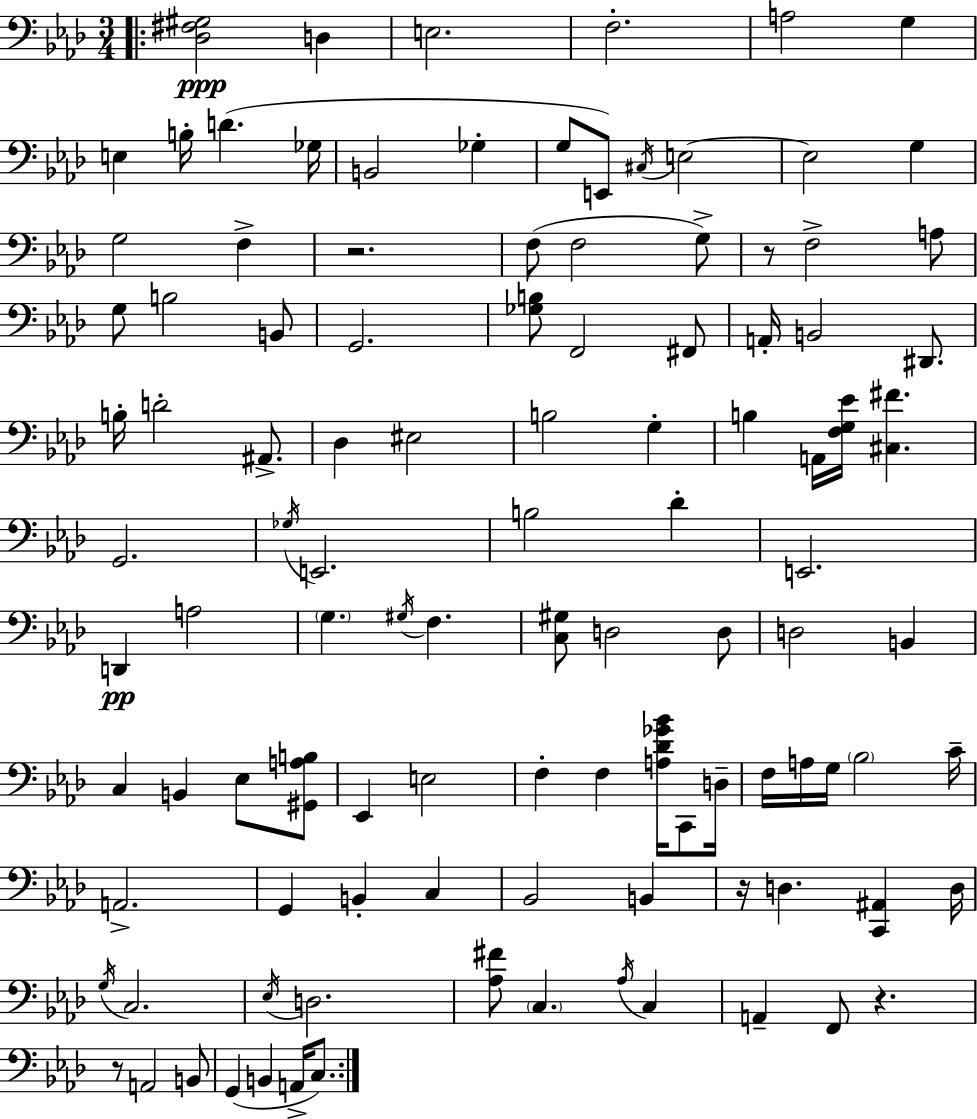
{
  \clef bass
  \numericTimeSignature
  \time 3/4
  \key f \minor
  \repeat volta 2 { \bar ".|:" <des fis gis>2\ppp d4 | e2. | f2.-. | a2 g4 | \break e4 b16-. d'4.( ges16 | b,2 ges4-. | g8 e,8) \acciaccatura { cis16 } e2~ | e2 g4 | \break g2 f4-> | r2. | f8( f2 g8->) | r8 f2-> a8 | \break g8 b2 b,8 | g,2. | <ges b>8 f,2 fis,8 | a,16-. b,2 dis,8. | \break b16-. d'2-. ais,8.-> | des4 eis2 | b2 g4-. | b4 a,16 <f g ees'>16 <cis fis'>4. | \break g,2. | \acciaccatura { ges16 } e,2. | b2 des'4-. | e,2. | \break d,4\pp a2 | \parenthesize g4. \acciaccatura { gis16 } f4. | <c gis>8 d2 d8 | d2 b,4 | \break c4 b,4 ees8 <gis, a b>8 | ees,4 e2 | f4-. f4 <a des' ges' bes'>16 c,8 d16-- | f16 a16 g16 \parenthesize bes2 c'16-- | \break a,2.-> | g,4 b,4-. c4 | bes,2 b,4 | r16 d4. <c, ais,>4 d16 | \break \acciaccatura { g16 } c2. | \acciaccatura { ees16 } d2. | <aes fis'>8 \parenthesize c4. \acciaccatura { aes16 } c4 | a,4-- f,8 r4. | \break r8 a,2 b,8 | g,4( b,4 a,16-> c8.) | }
}